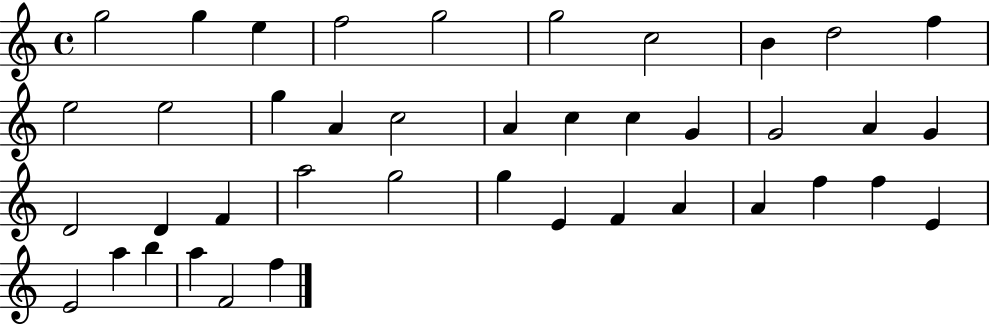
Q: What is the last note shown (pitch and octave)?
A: F5